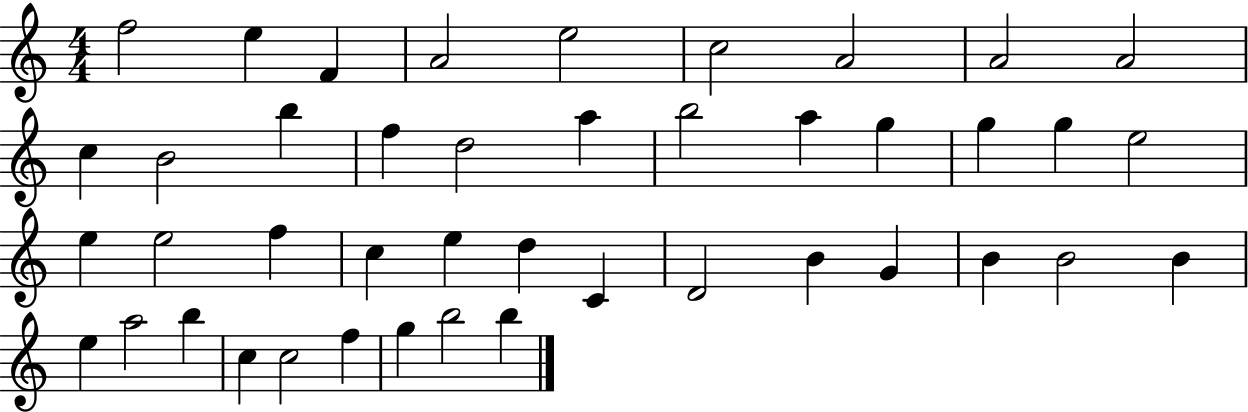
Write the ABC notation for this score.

X:1
T:
M:4/4
L:1/8
K:C
f4 e2 F2 | A4 e4 | c4 A4 | A4 A4 |
c2 B4 b2 | f2 d4 a2 | b4 a2 g2 | g2 g2 e4 |
e2 e4 f2 | c2 e2 d2 C2 | D4 B2 G2 | B2 B4 B2 |
e2 a4 b2 | c2 c4 f2 | g2 b4 b2 |]